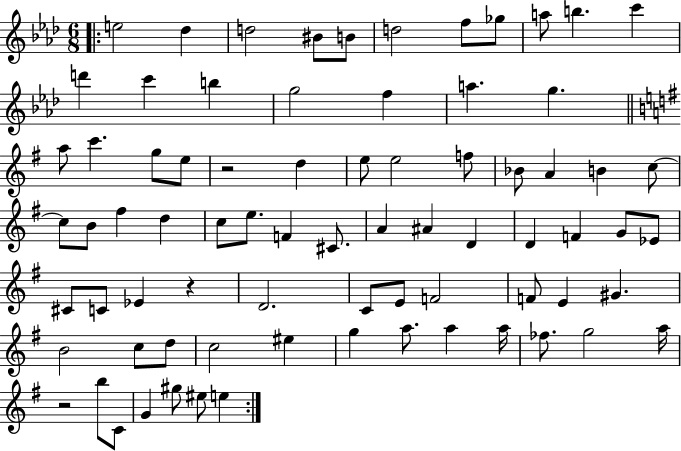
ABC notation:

X:1
T:
M:6/8
L:1/8
K:Ab
|: =e4 d2 | =d4 ^B =B | =d4 f _g | =a =b3 c'2 |
=d'2 c'2 =b2 | g4 f2 | =a3 g3 ||
K:Em
a c'3 g e | z4 d2 | e e4 =f | _B A2 =B2 c- |
c B f2 d2 | c e3/2 =F2 ^C3/2 | A2 ^A2 D2 | D2 =F2 G _E |
^C =C _E2 z2 | D6 | C E =F4 | =F E2 ^G3 |
B4 c d | c4 ^e2 | g2 a3/2 a2 a/2 | _f3/2 g4 a/2 |
z4 b C | G2 ^g ^e =e2 :|